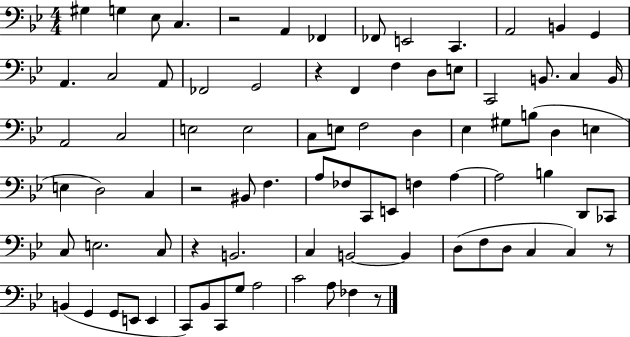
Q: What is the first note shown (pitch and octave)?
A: G#3